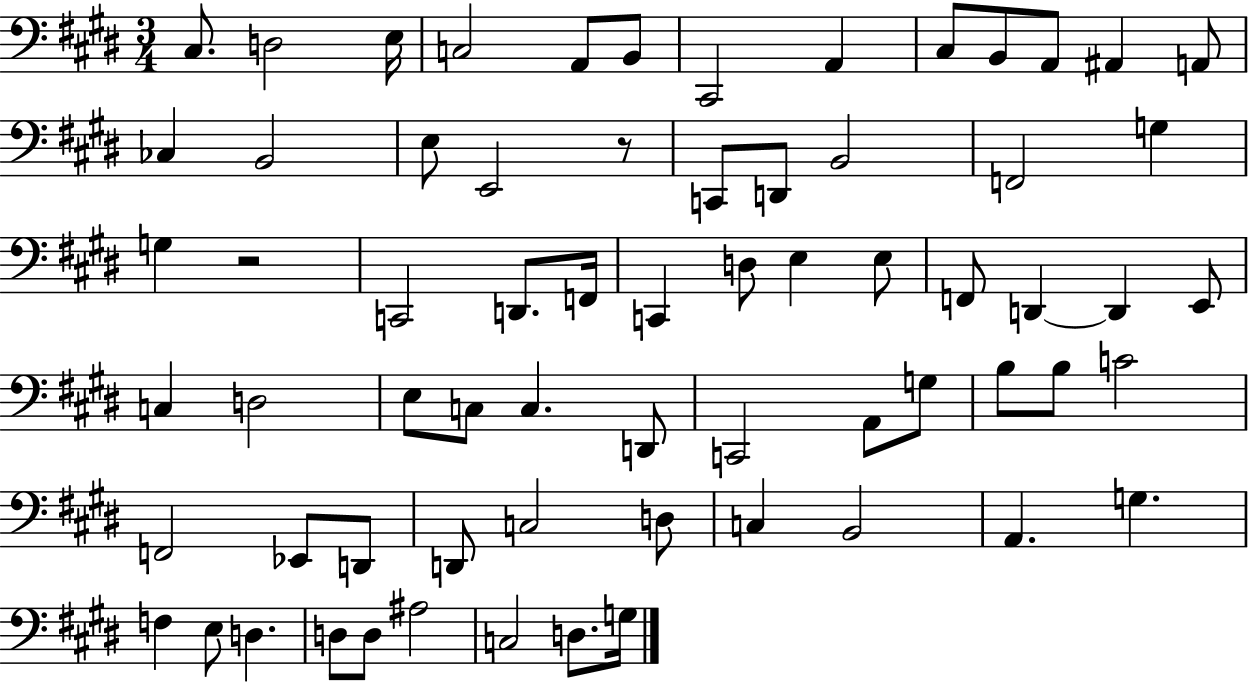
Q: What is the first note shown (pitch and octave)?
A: C#3